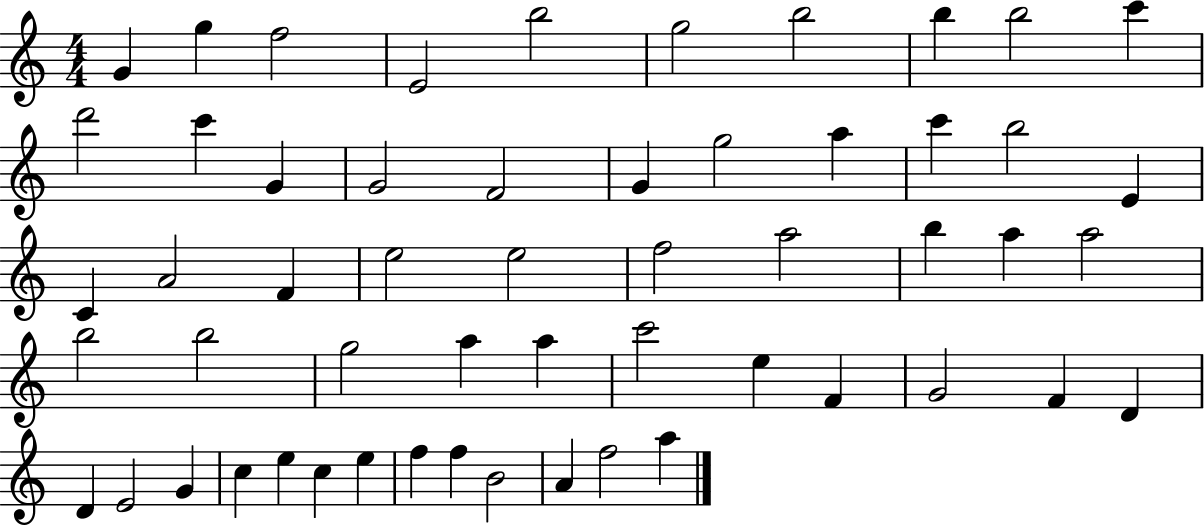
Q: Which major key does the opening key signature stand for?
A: C major